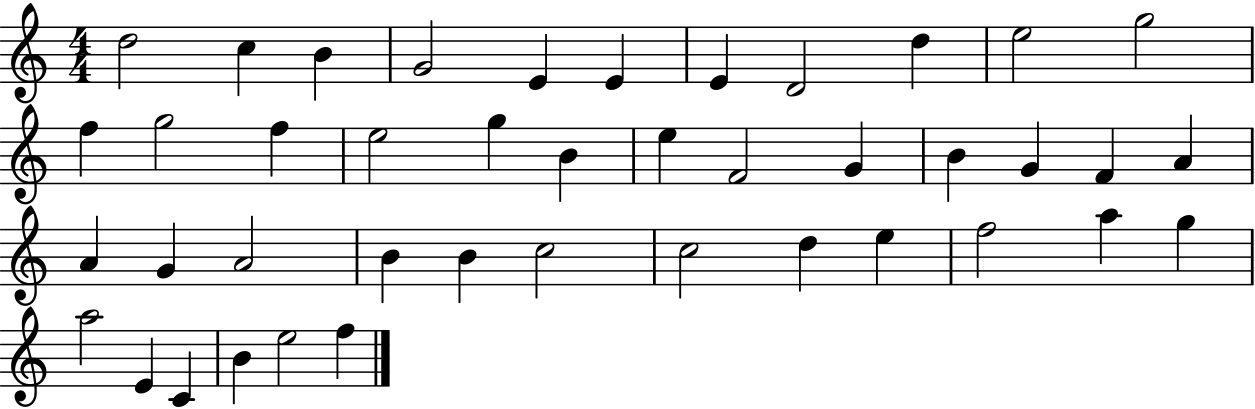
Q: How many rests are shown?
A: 0